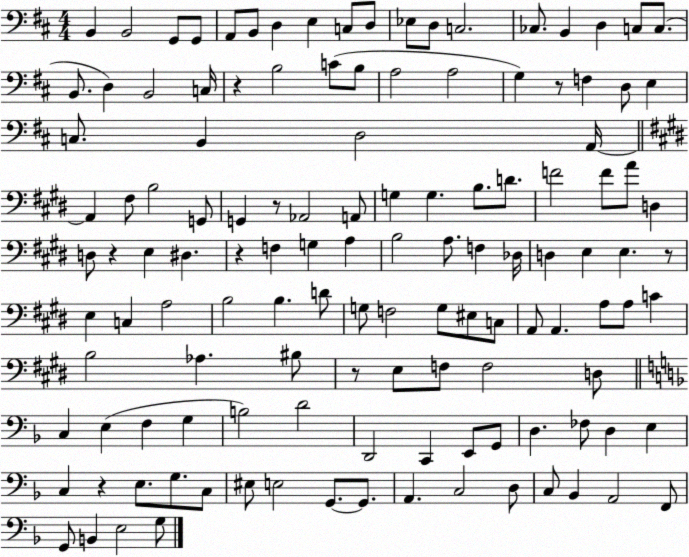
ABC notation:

X:1
T:
M:4/4
L:1/8
K:D clef=bass
B,,2 B,,4 G,, G,, | A,, B,, D,2 E,2 =C, D, | _E, D, =C,6 | _C,3/2 B,,2 D,2 =C, (=C,3/2 |
B,,3/2 D,2) B,,4 =C,/2 | z2 B,4 (=C B, | A,4 A,4 | G,2) z =F,2 D, E,2 |
=C,3/2 B,,2 D,4 A,,/2- ||
K:E clef=bass
A,,2 F, B,4 =G,, | =G,,2 z _A,,4 =A,, | =G,2 =G,3 B,3/2 =D3/2 | =F4 =F A =D,2 |
=D, z2 E,2 ^D,3 | z2 =F,2 =G,2 A,2 | B,4 A,3/2 =F,2 _D,/2 | =D,2 E,2 E,3 z |
E,2 =C,2 A,4 | B,4 B,3 =D | =G, =F,4 =G, ^E, =C, | A,, A,,3 A, A, =C2 |
B,4 _A,3 ^B, | z E, =F, =F,4 =D, ||
K:F clef=bass
C,2 (E,2 F,2 G,2 | =B,4) D4 | D,,4 C,,2 E,, G,, | D,3 _F, D,2 E,2 |
C,2 z2 E,3/2 G,3/2 C, | ^E, =E,4 G,,3/2- G,,3/2 | A,,3 C,4 D, | C, B,,2 A,,4 F,, |
G,, =B,,2 E,4 G, |]